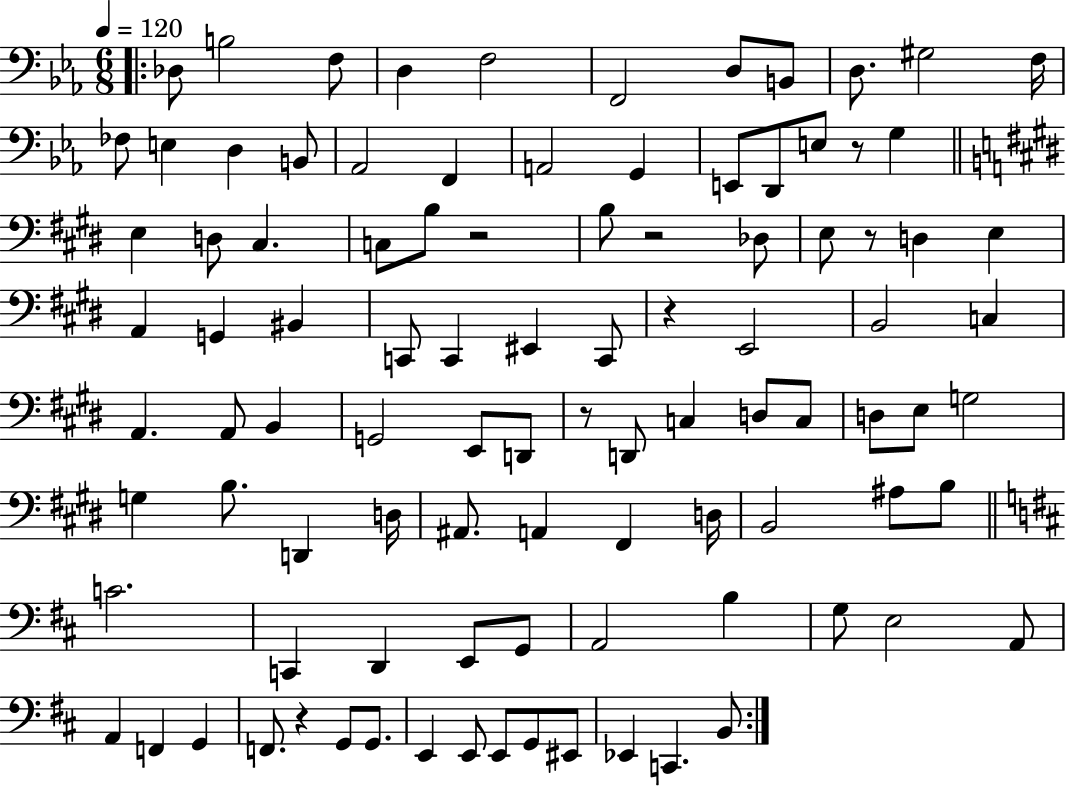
Db3/e B3/h F3/e D3/q F3/h F2/h D3/e B2/e D3/e. G#3/h F3/s Fb3/e E3/q D3/q B2/e Ab2/h F2/q A2/h G2/q E2/e D2/e E3/e R/e G3/q E3/q D3/e C#3/q. C3/e B3/e R/h B3/e R/h Db3/e E3/e R/e D3/q E3/q A2/q G2/q B#2/q C2/e C2/q E#2/q C2/e R/q E2/h B2/h C3/q A2/q. A2/e B2/q G2/h E2/e D2/e R/e D2/e C3/q D3/e C3/e D3/e E3/e G3/h G3/q B3/e. D2/q D3/s A#2/e. A2/q F#2/q D3/s B2/h A#3/e B3/e C4/h. C2/q D2/q E2/e G2/e A2/h B3/q G3/e E3/h A2/e A2/q F2/q G2/q F2/e. R/q G2/e G2/e. E2/q E2/e E2/e G2/e E#2/e Eb2/q C2/q. B2/e